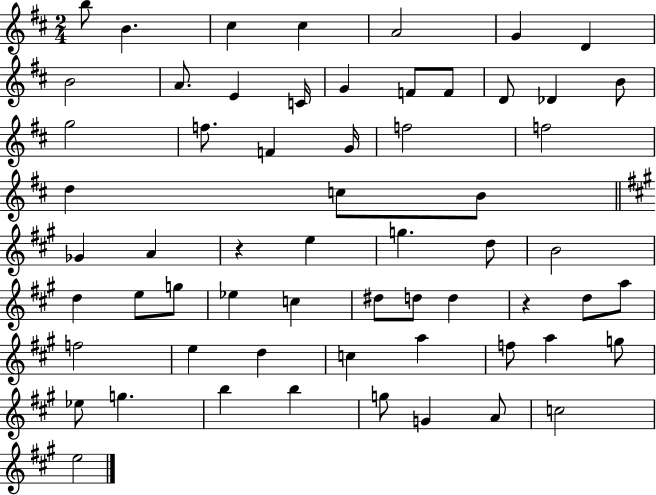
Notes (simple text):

B5/e B4/q. C#5/q C#5/q A4/h G4/q D4/q B4/h A4/e. E4/q C4/s G4/q F4/e F4/e D4/e Db4/q B4/e G5/h F5/e. F4/q G4/s F5/h F5/h D5/q C5/e B4/e Gb4/q A4/q R/q E5/q G5/q. D5/e B4/h D5/q E5/e G5/e Eb5/q C5/q D#5/e D5/e D5/q R/q D5/e A5/e F5/h E5/q D5/q C5/q A5/q F5/e A5/q G5/e Eb5/e G5/q. B5/q B5/q G5/e G4/q A4/e C5/h E5/h